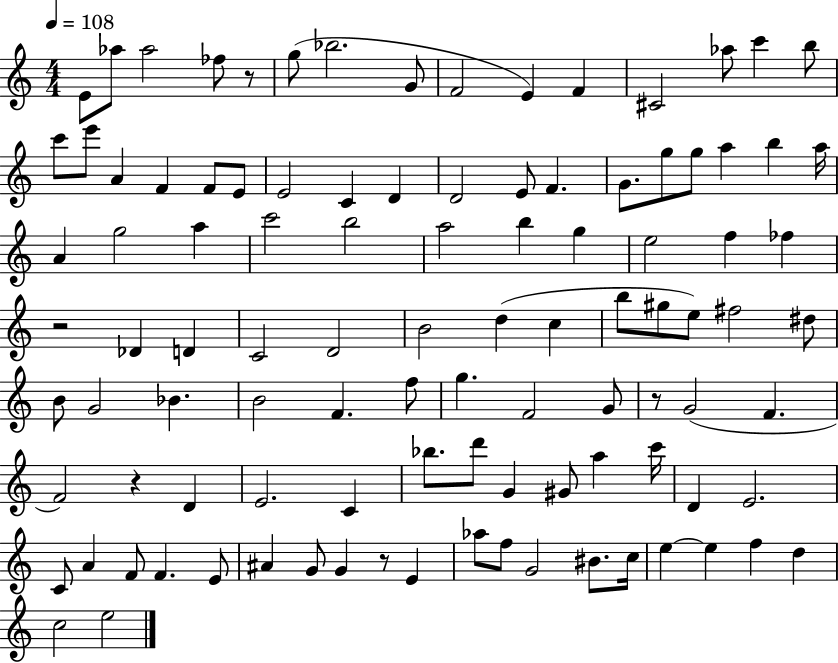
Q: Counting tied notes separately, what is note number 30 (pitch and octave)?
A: A5